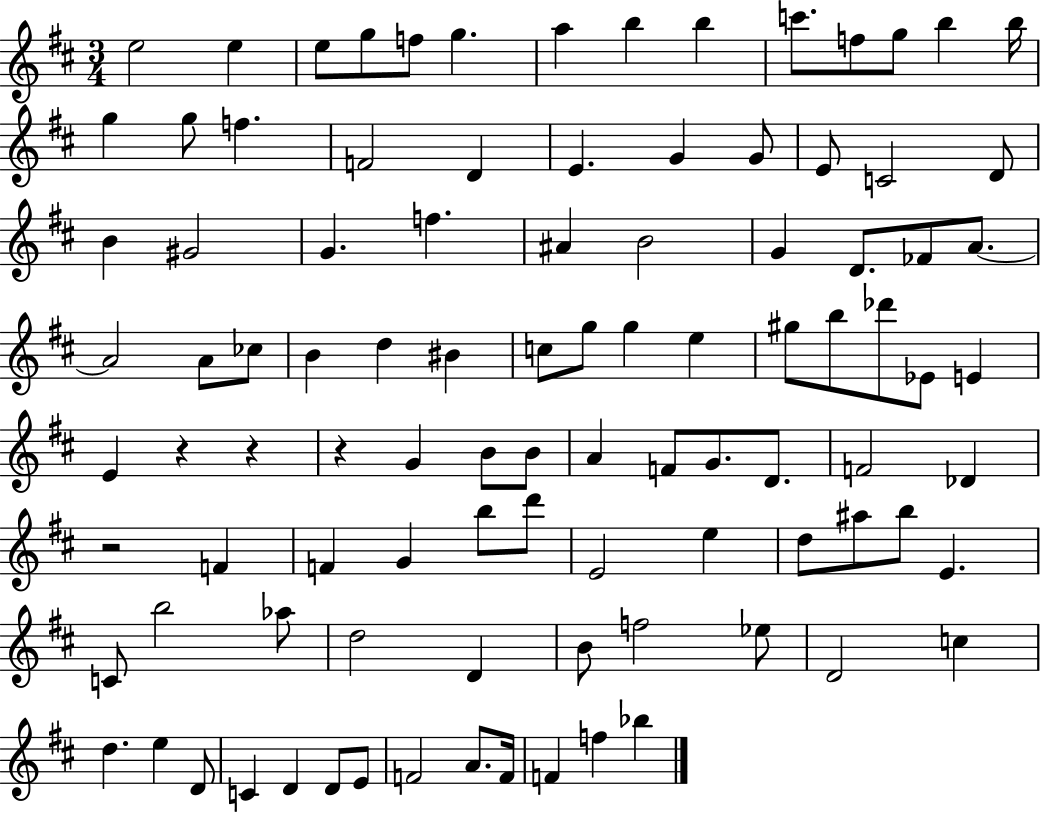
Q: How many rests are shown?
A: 4